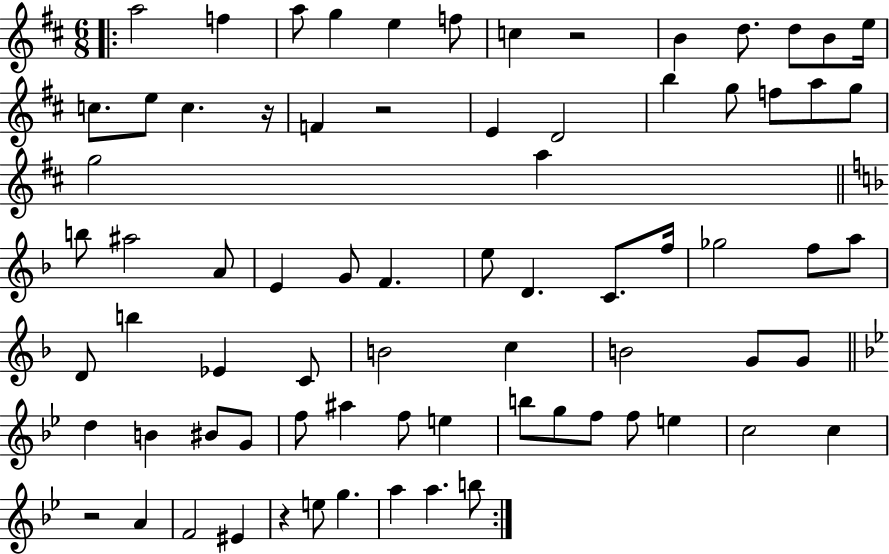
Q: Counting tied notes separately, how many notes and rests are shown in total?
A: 75